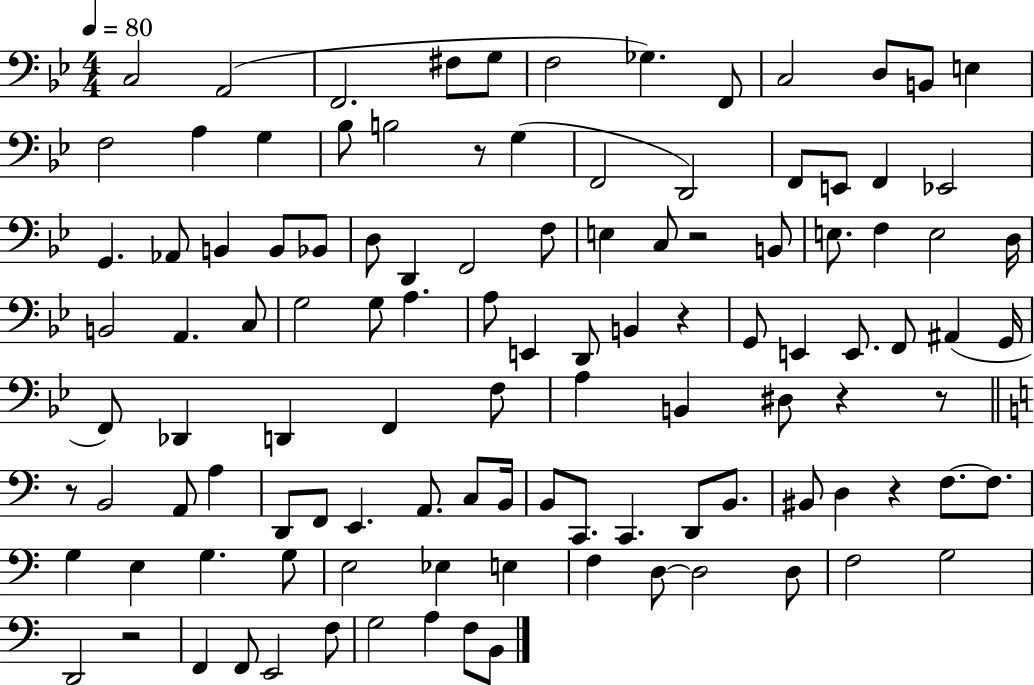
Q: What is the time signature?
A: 4/4